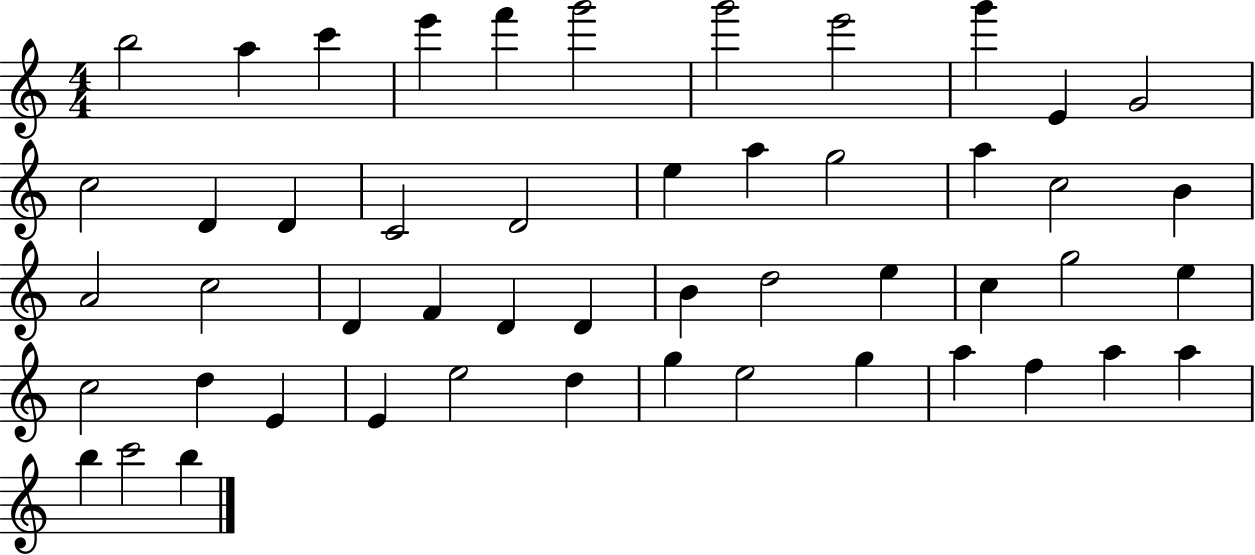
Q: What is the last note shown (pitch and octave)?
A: B5